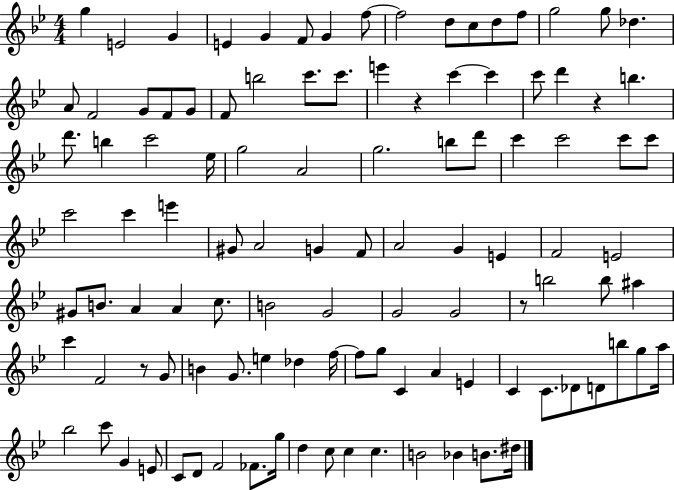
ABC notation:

X:1
T:
M:4/4
L:1/8
K:Bb
g2 =E4 G2 | =E2 G2 F G2 f- | f4 d c d f | g4 g _d3 |
A F4 G F G | F =b4 c'3/2 c'3/2 | =e'2 z2 c'2- c'2 | c' d'2 z2 =b3 |
d'3/2 =b2 c'4 e/2 | g4 A4 | g6 =b d' | c'2 c'4 c' c' |
c'4 c'2 =e'2 | ^G A4 =G2 F | A4 G2 =E2 | F4 =E4 |
^G =B3/2 A2 A2 c3/2 | =B4 G4 | G4 G4 | z =b4 =b ^a2 |
c'2 F4 z G | =B2 G3/2 =e2 _d2 f/2- | f g C2 A2 =E2 | C2 C3/2 _D =D =b g a/2 |
b4 c' G2 =E | C D F4 _F3/2 g/2 | d2 c c2 c3 | =B4 _B2 =B3/2 ^d/2 |]